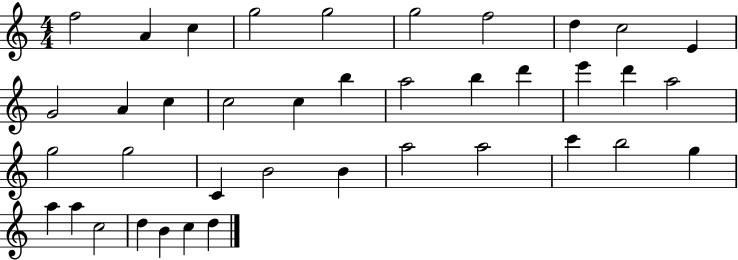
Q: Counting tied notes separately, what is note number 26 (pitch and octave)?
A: B4